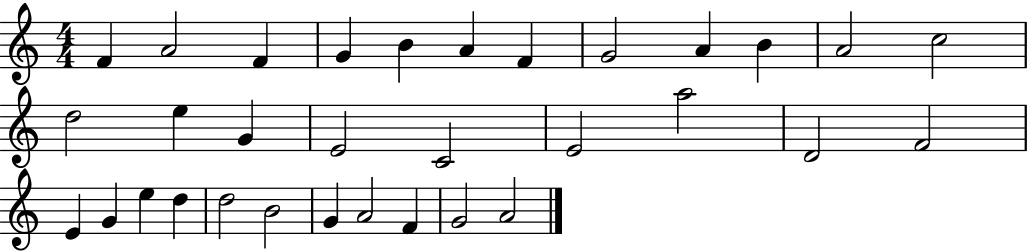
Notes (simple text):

F4/q A4/h F4/q G4/q B4/q A4/q F4/q G4/h A4/q B4/q A4/h C5/h D5/h E5/q G4/q E4/h C4/h E4/h A5/h D4/h F4/h E4/q G4/q E5/q D5/q D5/h B4/h G4/q A4/h F4/q G4/h A4/h